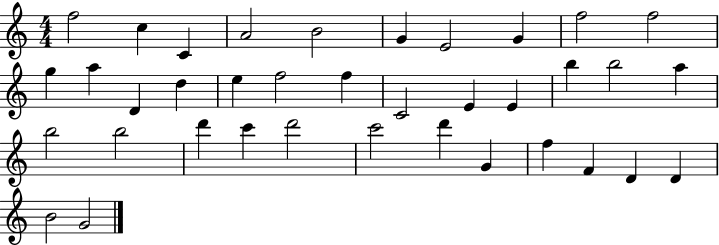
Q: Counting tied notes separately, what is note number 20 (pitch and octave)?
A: E4